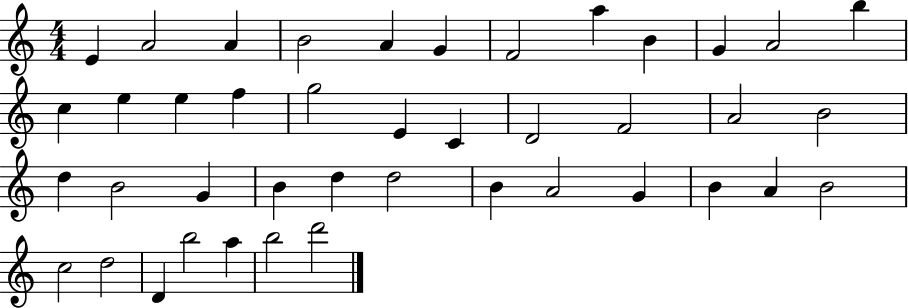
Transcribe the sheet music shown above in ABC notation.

X:1
T:
M:4/4
L:1/8
K:C
E2 A4 A2 | B4 A2 G2 | F4 a2 B2 | G2 A4 b2 |
c2 e2 e2 f2 | g4 E2 C2 | D4 F4 | A4 B4 |
d2 B4 G2 | B2 d2 d4 | B2 A4 G2 | B2 A2 B4 |
c4 d4 | D2 b4 a2 | b4 d'4 |]